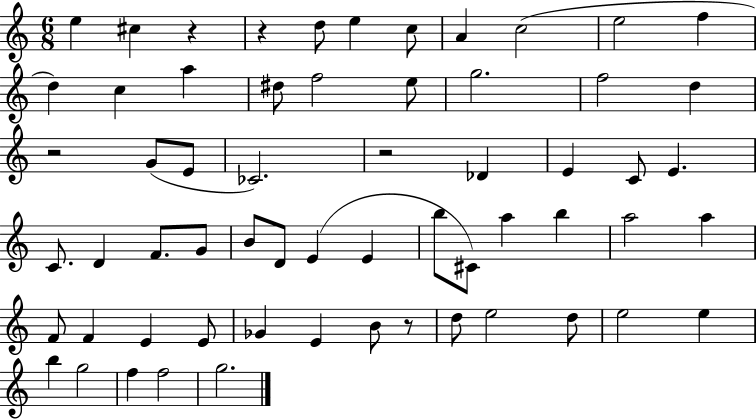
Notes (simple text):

E5/q C#5/q R/q R/q D5/e E5/q C5/e A4/q C5/h E5/h F5/q D5/q C5/q A5/q D#5/e F5/h E5/e G5/h. F5/h D5/q R/h G4/e E4/e Cb4/h. R/h Db4/q E4/q C4/e E4/q. C4/e. D4/q F4/e. G4/e B4/e D4/e E4/q E4/q B5/e C#4/e A5/q B5/q A5/h A5/q F4/e F4/q E4/q E4/e Gb4/q E4/q B4/e R/e D5/e E5/h D5/e E5/h E5/q B5/q G5/h F5/q F5/h G5/h.